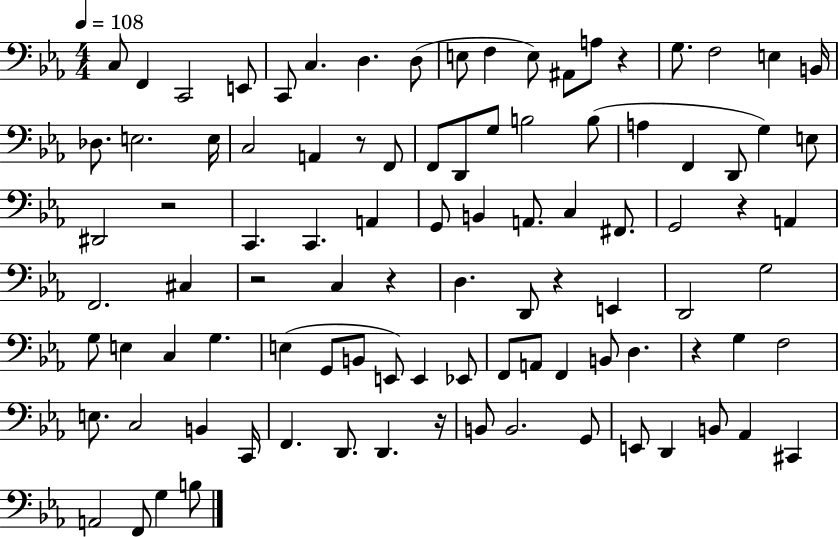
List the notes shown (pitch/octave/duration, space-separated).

C3/e F2/q C2/h E2/e C2/e C3/q. D3/q. D3/e E3/e F3/q E3/e A#2/e A3/e R/q G3/e. F3/h E3/q B2/s Db3/e. E3/h. E3/s C3/h A2/q R/e F2/e F2/e D2/e G3/e B3/h B3/e A3/q F2/q D2/e G3/q E3/e D#2/h R/h C2/q. C2/q. A2/q G2/e B2/q A2/e. C3/q F#2/e. G2/h R/q A2/q F2/h. C#3/q R/h C3/q R/q D3/q. D2/e R/q E2/q D2/h G3/h G3/e E3/q C3/q G3/q. E3/q G2/e B2/e E2/e E2/q Eb2/e F2/e A2/e F2/q B2/e D3/q. R/q G3/q F3/h E3/e. C3/h B2/q C2/s F2/q. D2/e. D2/q. R/s B2/e B2/h. G2/e E2/e D2/q B2/e Ab2/q C#2/q A2/h F2/e G3/q B3/e